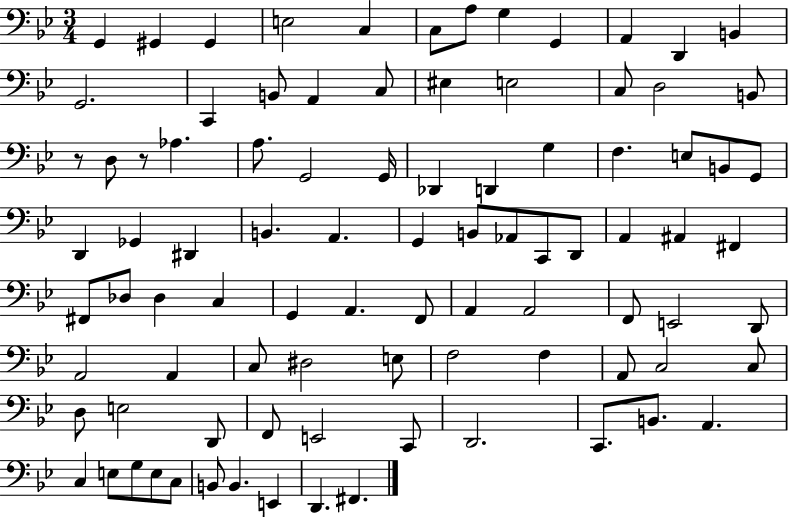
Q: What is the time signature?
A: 3/4